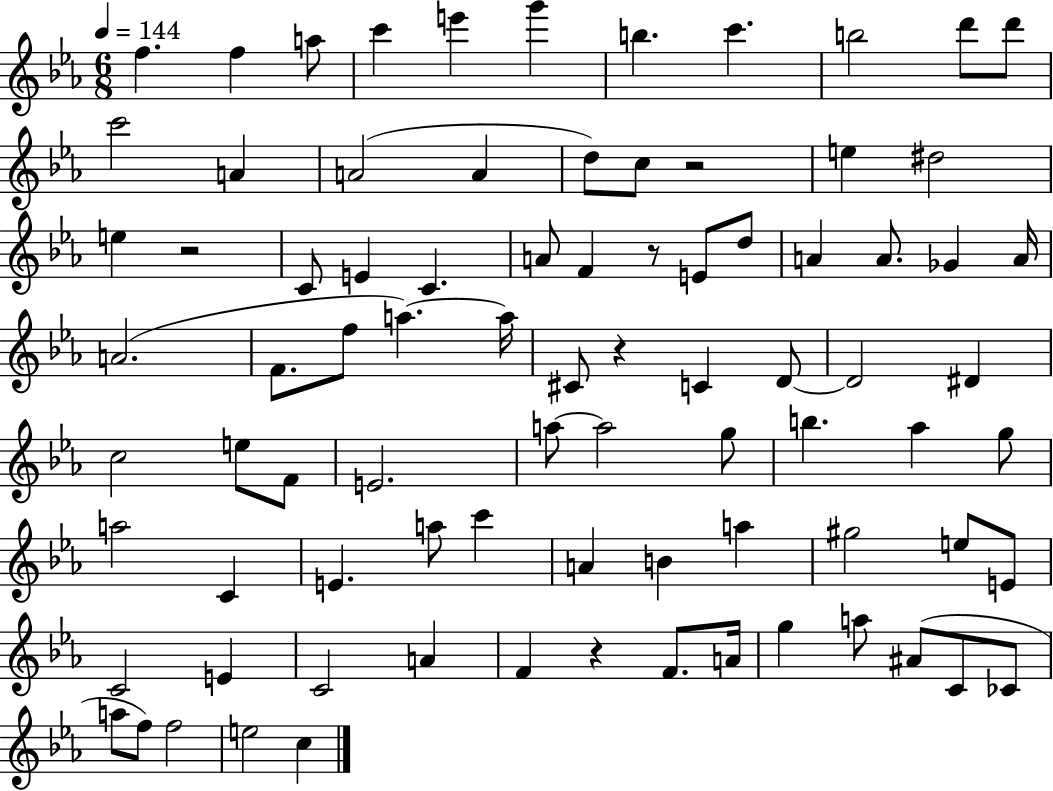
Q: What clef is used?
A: treble